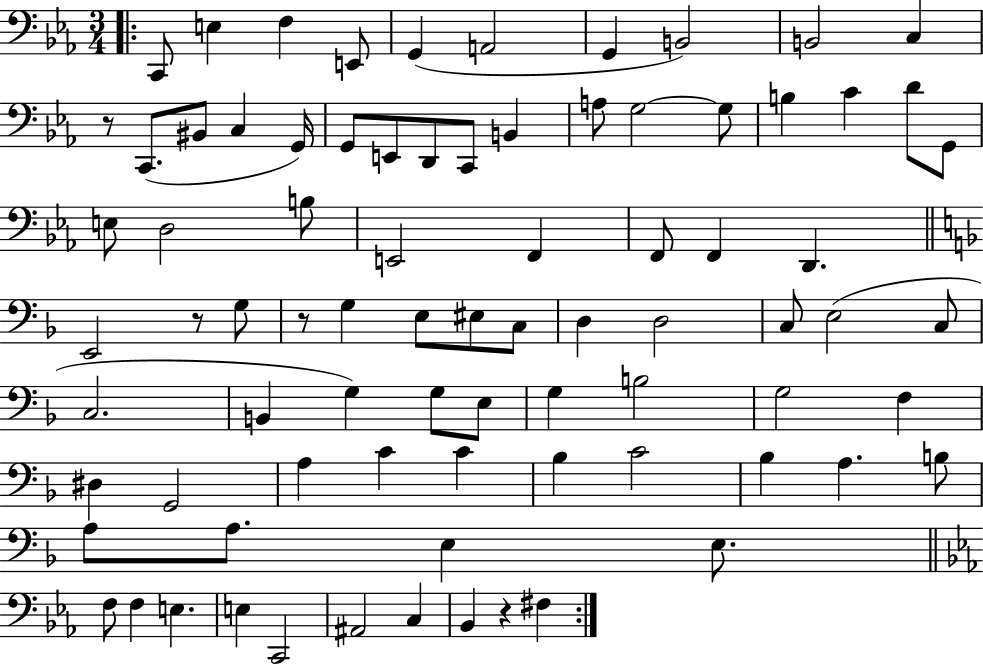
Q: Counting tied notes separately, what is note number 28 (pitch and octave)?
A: D3